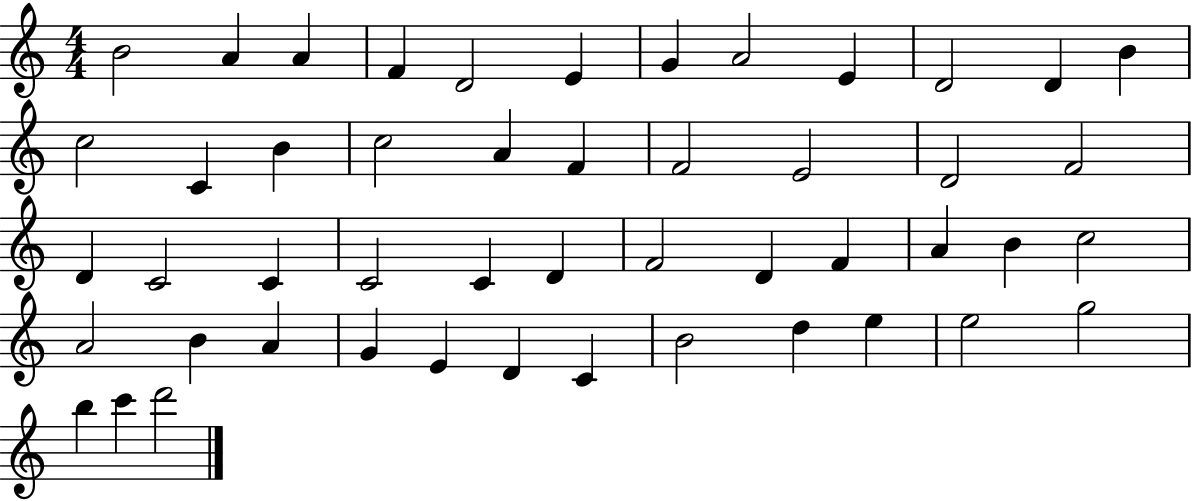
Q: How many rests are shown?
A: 0